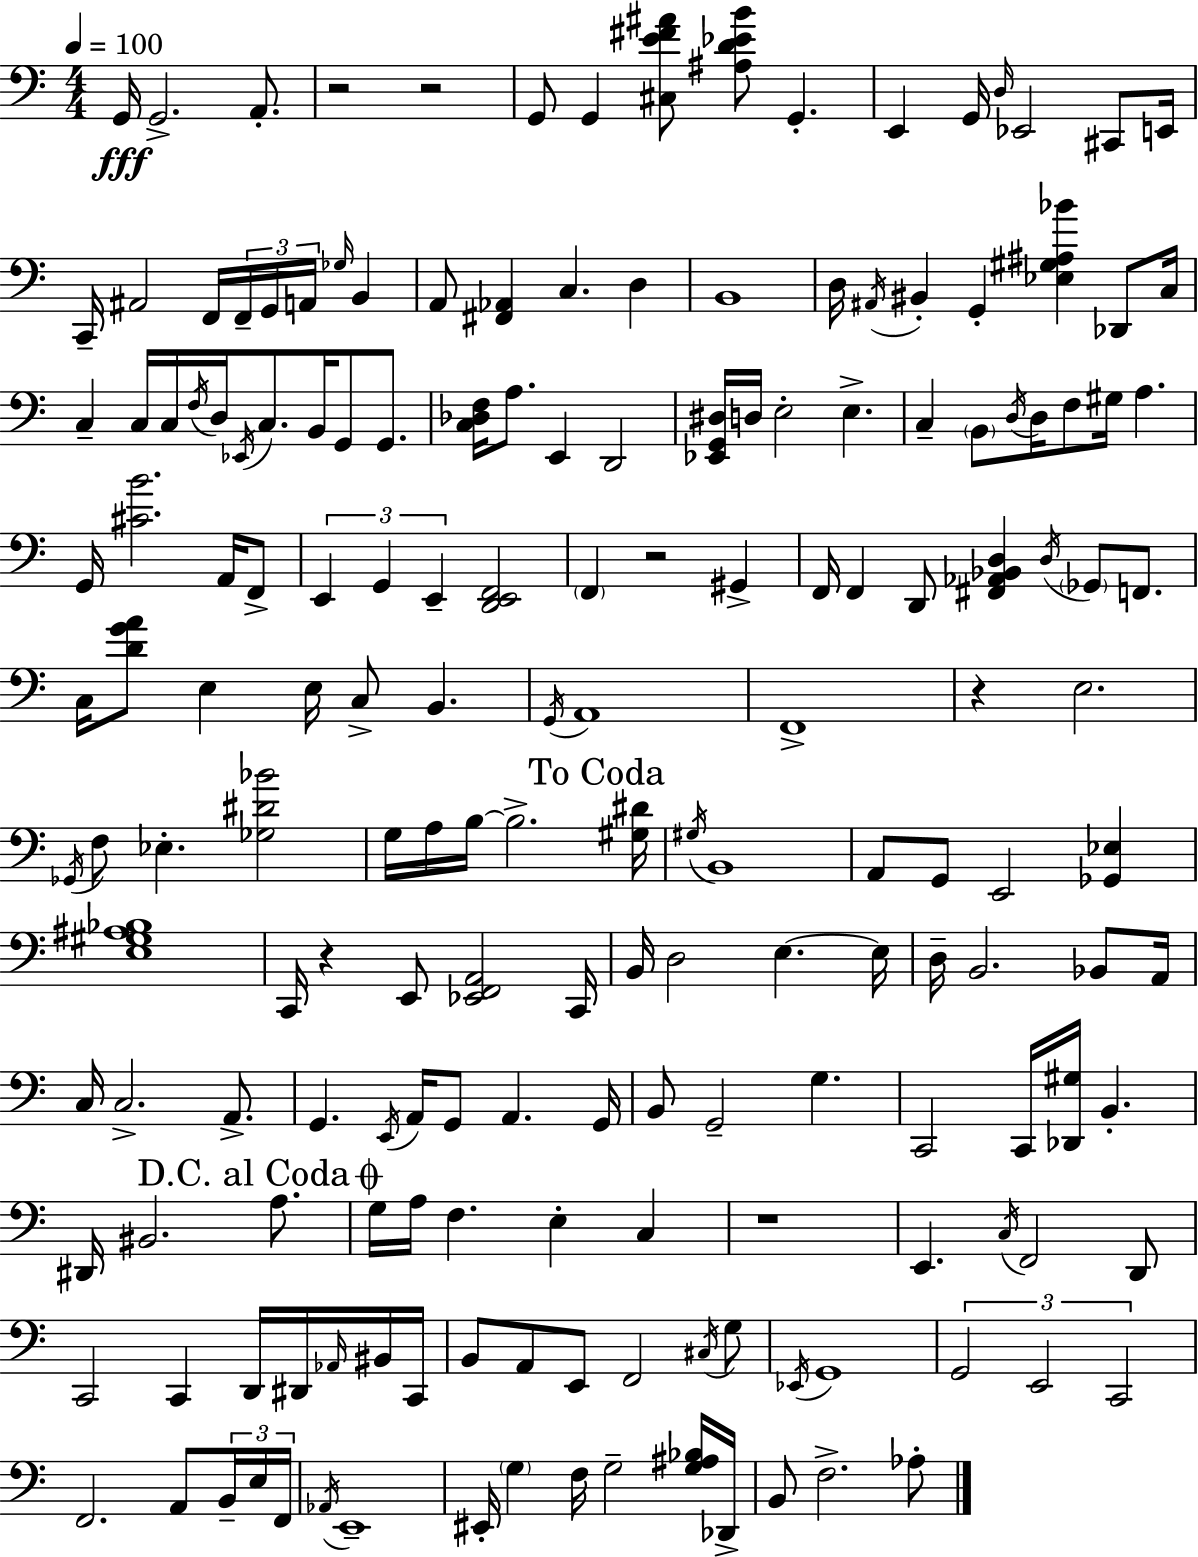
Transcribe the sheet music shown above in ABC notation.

X:1
T:
M:4/4
L:1/8
Q:1/4=100
K:C clef=bass
!fff!G,,/2 !accent!G,,6 .A,,3/2 | z4 z4 | G,, G,,2 [^C,E^F^A] [^A,D_EB] .G,,3 | E,,2 G,,/2 {D,/2} _E,,4 ^C,, =E,,/2 |
!tenuto!C,,/2 ^A,,4 F,,/2 (3!tenuto!F,,/2 G,,/2 =A,,/2 {_G,/2} B,,2 | A,, [^F,,_A,,]2 C,3 D,2 | B,,8 | D,/2 {/^A,,/2} .^B,,2 .G,,2 [_E,^G,^A,_B]2 _D,, C,/2 |
!tenuto!C,2 C,/2 C,/2 {/F,/2} D,/2 {/_E,,/2} C,3/2 B,,/2 G,, G,,3/2 | [C,_D,F,]/2 A,3/2 E,,2 =D,,4 | [_E,,G,,^D,]/2 =D,/2 .=E,4 !accent!=E,3 | !tenuto!C,2 B,, {/D,/2} D,/2 F, ^G,/2 A,3 |
G,,/2 [^CB]6 A,,/2 !accent!F,, | (3E,,2 G,,2 !tenuto!E,,2 [D,,E,,F,,]4 | F,,2 z4 !accent!^G,,2 | F,,/2 F,,2 D,, [^F,,_A,,_B,,D,]2 {/D,/2} _G,, =F,,3/2 |
C,/2 [DGA] E,2 E,/2 !accent!C, B,,3 | {/G,,/2} A,,8 | !accent!F,,8 | z2 E,6 |
{/_G,,/2} F, ._E,3 [_G,^D_B]4 | G,/2 A,/2 B,/2- !accent!B,6 [^G,^D]/2 "^To Coda"| {/^G,/2} B,,8 | A,, G,, E,,4 [_G,,_E,]2 |
[E,^G,^A,_B,]8 | C,,/2 z2 E,, [_E,,F,,A,,]4 C,,/2 | B,,/2 D,4 E,3- E,/2 | !tenuto!D,/2 B,,6 _B,, A,,/2 |
C,/2 !accent!C,6 !accent!A,,3/2 | G,,3 {/E,,/2} A,,/2 G,, A,,3 G,,/2 | B,, !tenuto!G,,4 G,3 | C,,4 C,,/2 [_D,,^G,]/2 .B,,3 |
^D,,/2 ^B,,6 A,3/2 "^D.C. al Coda"| !coda!G,/2 A,/2 F,3 .E,2 C,2 | z8 | E,,3 {/C,/2} F,,4 D,, |
C,,4 C,,2 D,,/2 ^D,,/2 {_A,,/2} ^B,,/2 C,,/2 | B,, A,, E,, F,,4 {/^C,/2} G, | {/_E,,/2} G,,8 | (3G,,4 E,,4 C,,4 |
F,,6 A,, (3!tenuto!B,,/2 E,/2 F,,/2 | {/_A,,/2} !tenuto!E,,8 | .^E,,/2 G,2 F,/2 !tenuto!G,4 [G,^A,_B,]/2 !accent!_D,,/2 | B,, !accent!F,6 ._A, |]